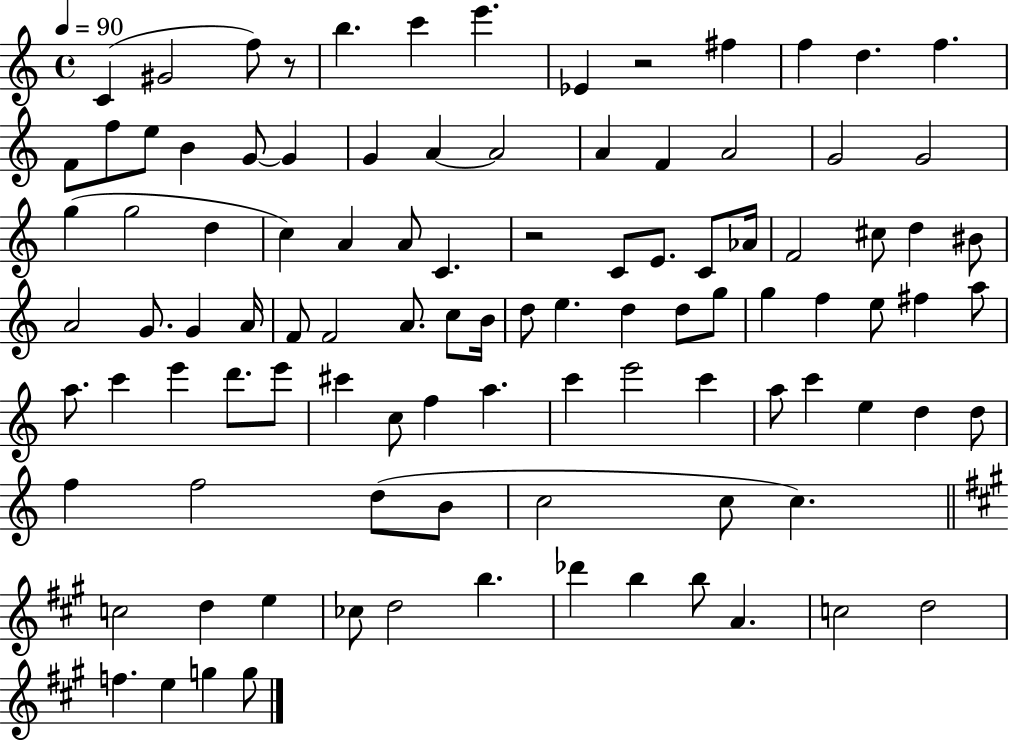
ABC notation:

X:1
T:
M:C
L:1/8
Q:1/4=90
K:C
(C2 ^G4 f) z | b3 c'2 e'3 | _E2 z4 ^f2 | f2 d3 f3 |
F f e B2 G- G2 | G2 A2- A4 | A2 F2 A4 | G4 G4 |
(g2 g4 d2 | c2) A2 A C3 | z4 C E3/2 C _A/2 | F4 ^c d2 ^B |
A4 G3/2 G2 A/2 | F F4 A3/2 c B/2 | d e3 d2 d g | g2 f2 e ^f2 a |
a3/2 c'2 e'2 d'3/2 e' | ^c'2 =c f2 a3 | c'2 e'4 c'2 | a c'2 e2 d2 d |
f2 f4 (d B | c4 c c3) ||
K:A
=c4 d2 e2 | _c d4 b3 | _d'2 b2 b A3 | =c4 d4 |
=f3 e2 =g2 =g |]